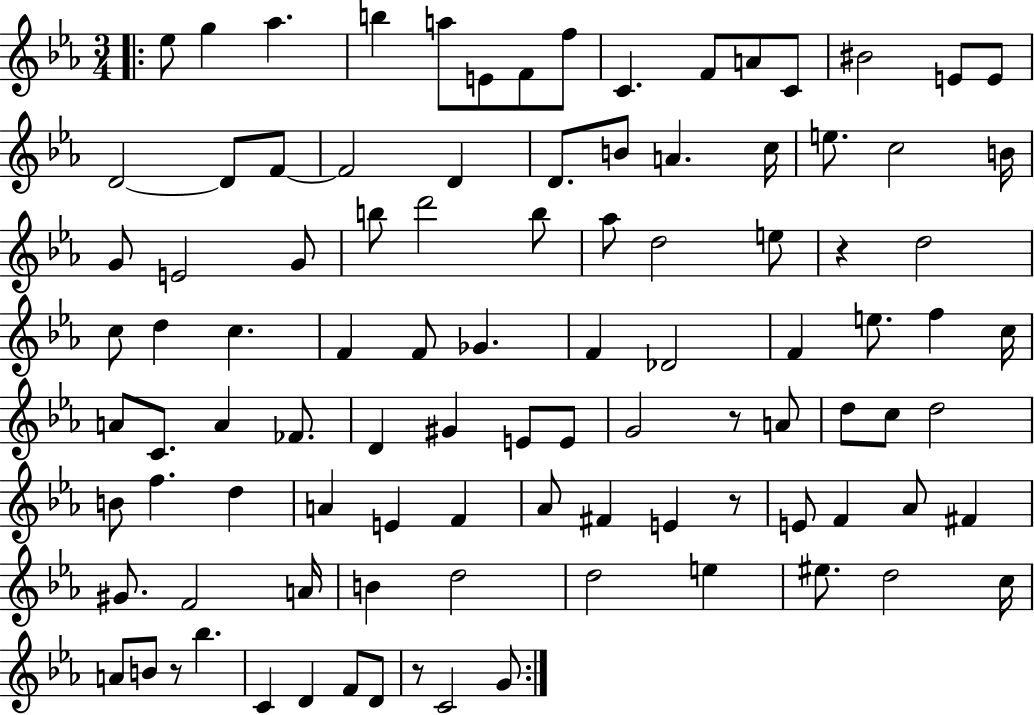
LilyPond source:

{
  \clef treble
  \numericTimeSignature
  \time 3/4
  \key ees \major
  \repeat volta 2 { \bar ".|:" ees''8 g''4 aes''4. | b''4 a''8 e'8 f'8 f''8 | c'4. f'8 a'8 c'8 | bis'2 e'8 e'8 | \break d'2~ d'8 f'8~ | f'2 d'4 | d'8. b'8 a'4. c''16 | e''8. c''2 b'16 | \break g'8 e'2 g'8 | b''8 d'''2 b''8 | aes''8 d''2 e''8 | r4 d''2 | \break c''8 d''4 c''4. | f'4 f'8 ges'4. | f'4 des'2 | f'4 e''8. f''4 c''16 | \break a'8 c'8. a'4 fes'8. | d'4 gis'4 e'8 e'8 | g'2 r8 a'8 | d''8 c''8 d''2 | \break b'8 f''4. d''4 | a'4 e'4 f'4 | aes'8 fis'4 e'4 r8 | e'8 f'4 aes'8 fis'4 | \break gis'8. f'2 a'16 | b'4 d''2 | d''2 e''4 | eis''8. d''2 c''16 | \break a'8 b'8 r8 bes''4. | c'4 d'4 f'8 d'8 | r8 c'2 g'8 | }
}